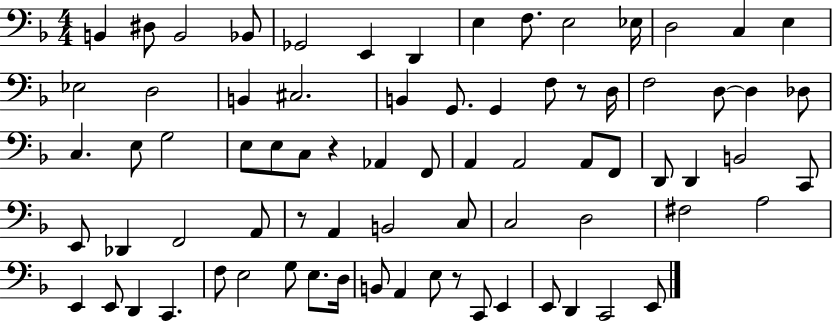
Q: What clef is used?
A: bass